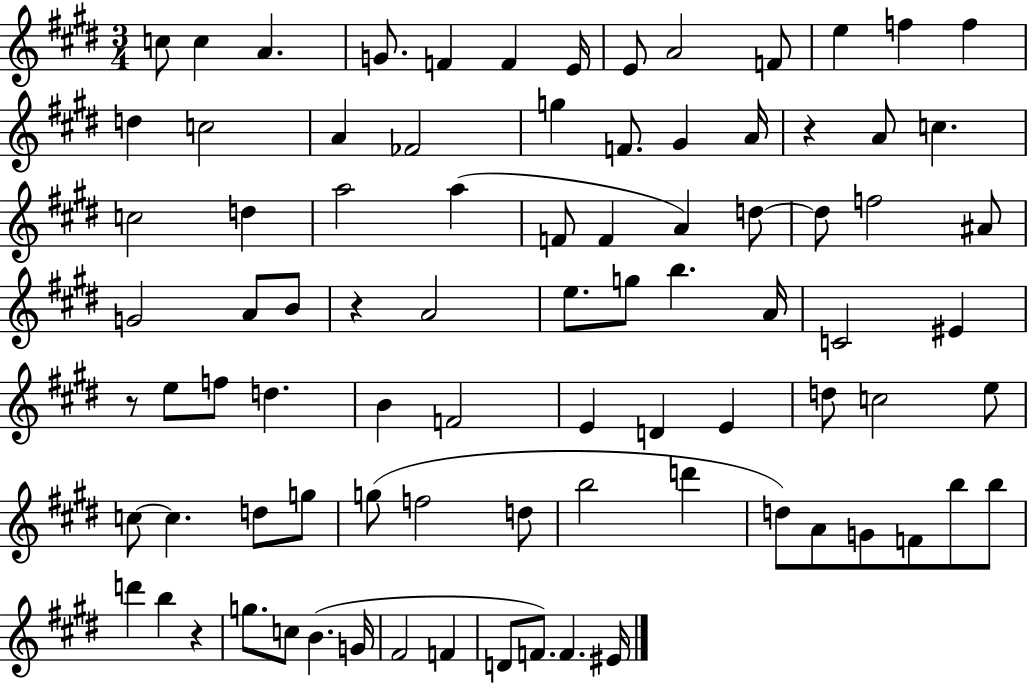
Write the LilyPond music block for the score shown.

{
  \clef treble
  \numericTimeSignature
  \time 3/4
  \key e \major
  c''8 c''4 a'4. | g'8. f'4 f'4 e'16 | e'8 a'2 f'8 | e''4 f''4 f''4 | \break d''4 c''2 | a'4 fes'2 | g''4 f'8. gis'4 a'16 | r4 a'8 c''4. | \break c''2 d''4 | a''2 a''4( | f'8 f'4 a'4) d''8~ | d''8 f''2 ais'8 | \break g'2 a'8 b'8 | r4 a'2 | e''8. g''8 b''4. a'16 | c'2 eis'4 | \break r8 e''8 f''8 d''4. | b'4 f'2 | e'4 d'4 e'4 | d''8 c''2 e''8 | \break c''8~ c''4. d''8 g''8 | g''8( f''2 d''8 | b''2 d'''4 | d''8) a'8 g'8 f'8 b''8 b''8 | \break d'''4 b''4 r4 | g''8. c''8 b'4.( g'16 | fis'2 f'4 | d'8 f'8.) f'4. eis'16 | \break \bar "|."
}